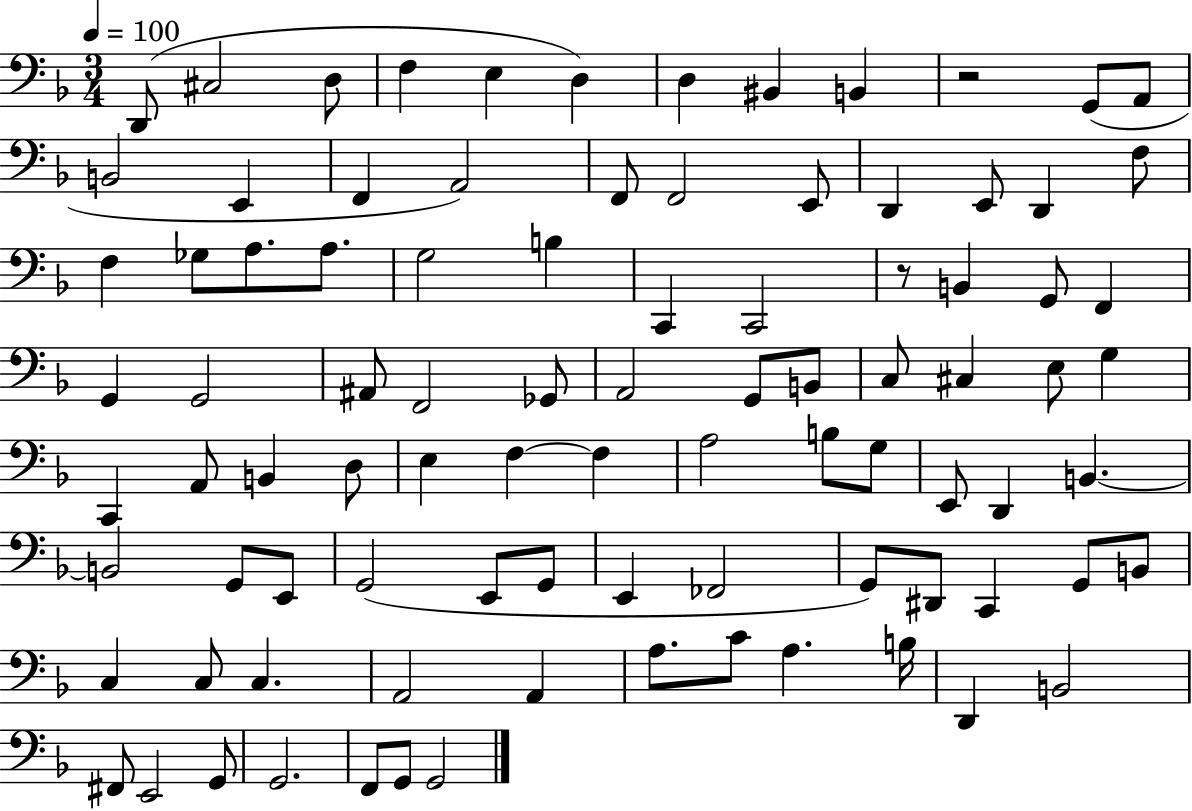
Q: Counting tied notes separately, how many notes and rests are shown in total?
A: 91